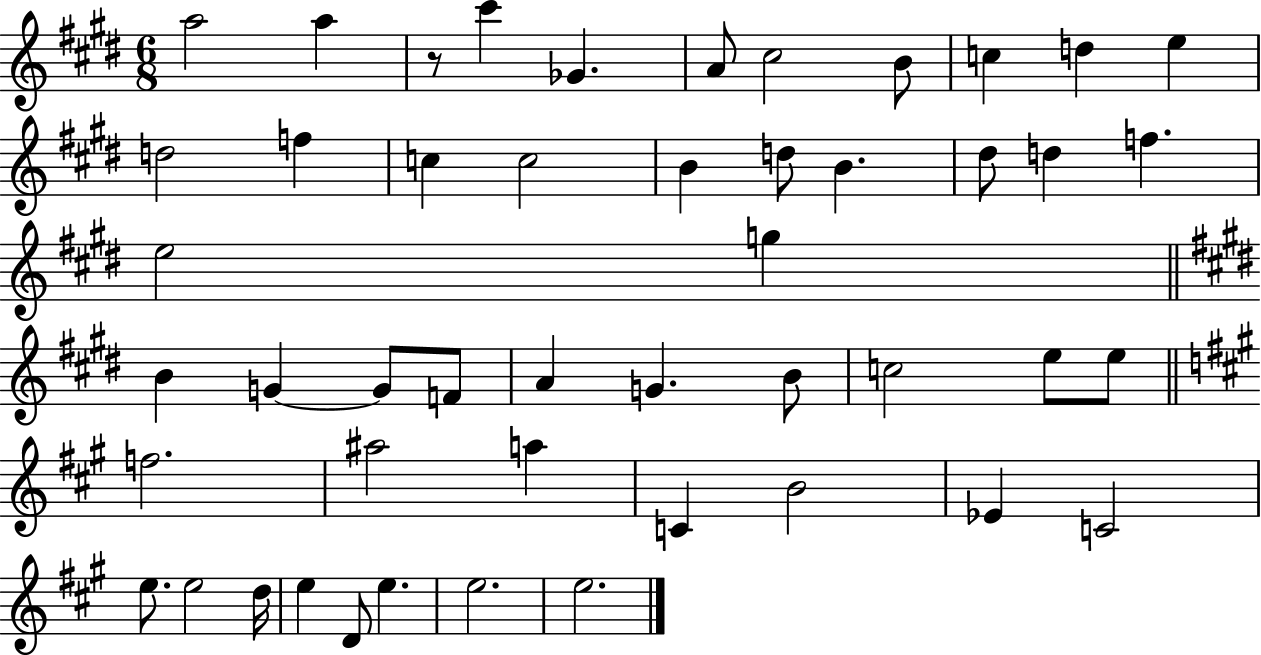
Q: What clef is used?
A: treble